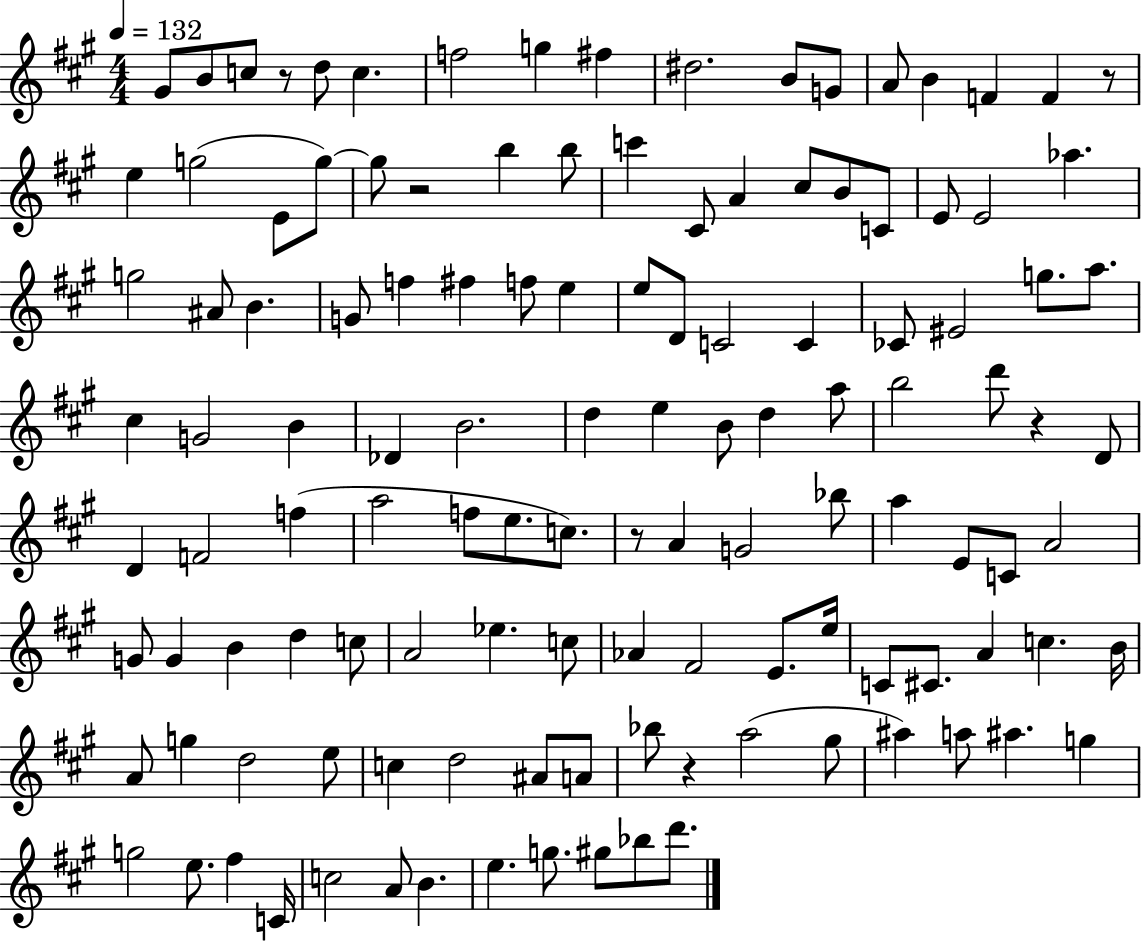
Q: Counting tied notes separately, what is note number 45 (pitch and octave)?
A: E#4